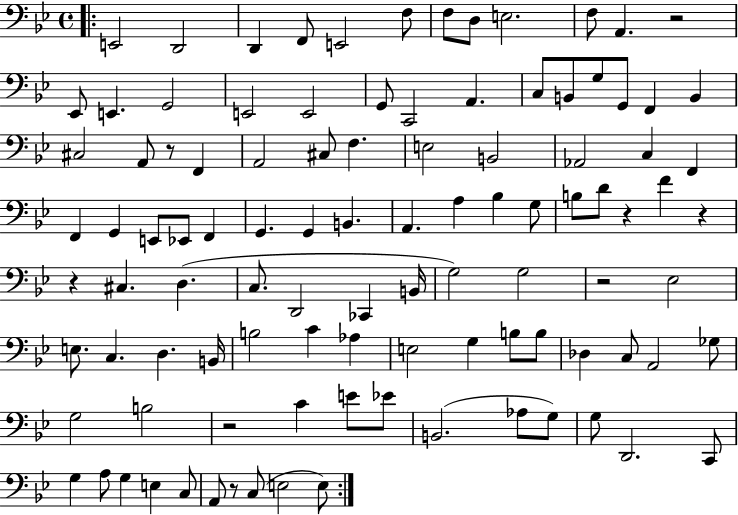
{
  \clef bass
  \time 4/4
  \defaultTimeSignature
  \key bes \major
  \repeat volta 2 { \bar ".|:" e,2 d,2 | d,4 f,8 e,2 f8 | f8 d8 e2. | f8 a,4. r2 | \break ees,8 e,4. g,2 | e,2 e,2 | g,8 c,2 a,4. | c8 b,8 g8 g,8 f,4 b,4 | \break cis2 a,8 r8 f,4 | a,2 cis8 f4. | e2 b,2 | aes,2 c4 f,4 | \break f,4 g,4 e,8 ees,8 f,4 | g,4. g,4 b,4. | a,4. a4 bes4 g8 | b8 d'8 r4 f'4 r4 | \break r4 cis4. d4.( | c8. d,2 ces,4 b,16 | g2) g2 | r2 ees2 | \break e8. c4. d4. b,16 | b2 c'4 aes4 | e2 g4 b8 b8 | des4 c8 a,2 ges8 | \break g2 b2 | r2 c'4 e'8 ees'8 | b,2.( aes8 g8) | g8 d,2. c,8 | \break g4 a8 g4 e4 c8 | a,8 r8 c8( e2 e8) | }
}